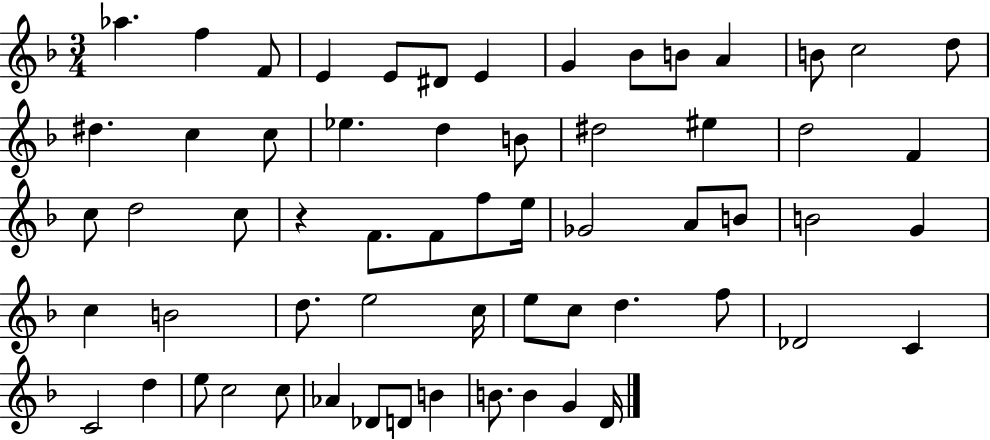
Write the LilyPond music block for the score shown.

{
  \clef treble
  \numericTimeSignature
  \time 3/4
  \key f \major
  aes''4. f''4 f'8 | e'4 e'8 dis'8 e'4 | g'4 bes'8 b'8 a'4 | b'8 c''2 d''8 | \break dis''4. c''4 c''8 | ees''4. d''4 b'8 | dis''2 eis''4 | d''2 f'4 | \break c''8 d''2 c''8 | r4 f'8. f'8 f''8 e''16 | ges'2 a'8 b'8 | b'2 g'4 | \break c''4 b'2 | d''8. e''2 c''16 | e''8 c''8 d''4. f''8 | des'2 c'4 | \break c'2 d''4 | e''8 c''2 c''8 | aes'4 des'8 d'8 b'4 | b'8. b'4 g'4 d'16 | \break \bar "|."
}